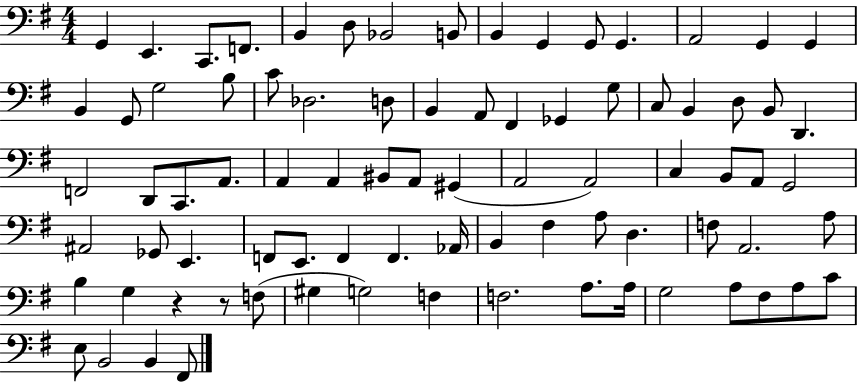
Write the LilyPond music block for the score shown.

{
  \clef bass
  \numericTimeSignature
  \time 4/4
  \key g \major
  g,4 e,4. c,8. f,8. | b,4 d8 bes,2 b,8 | b,4 g,4 g,8 g,4. | a,2 g,4 g,4 | \break b,4 g,8 g2 b8 | c'8 des2. d8 | b,4 a,8 fis,4 ges,4 g8 | c8 b,4 d8 b,8 d,4. | \break f,2 d,8 c,8. a,8. | a,4 a,4 bis,8 a,8 gis,4( | a,2 a,2) | c4 b,8 a,8 g,2 | \break ais,2 ges,8 e,4. | f,8 e,8. f,4 f,4. aes,16 | b,4 fis4 a8 d4. | f8 a,2. a8 | \break b4 g4 r4 r8 f8( | gis4 g2) f4 | f2. a8. a16 | g2 a8 fis8 a8 c'8 | \break e8 b,2 b,4 fis,8 | \bar "|."
}